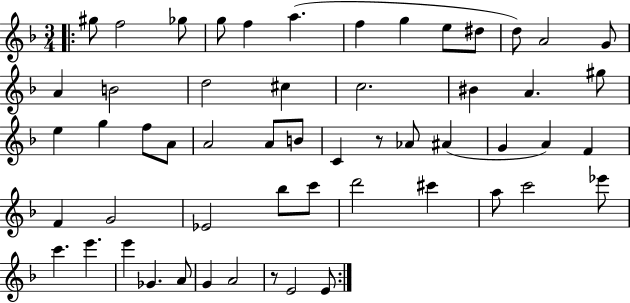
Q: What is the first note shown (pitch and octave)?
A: G#5